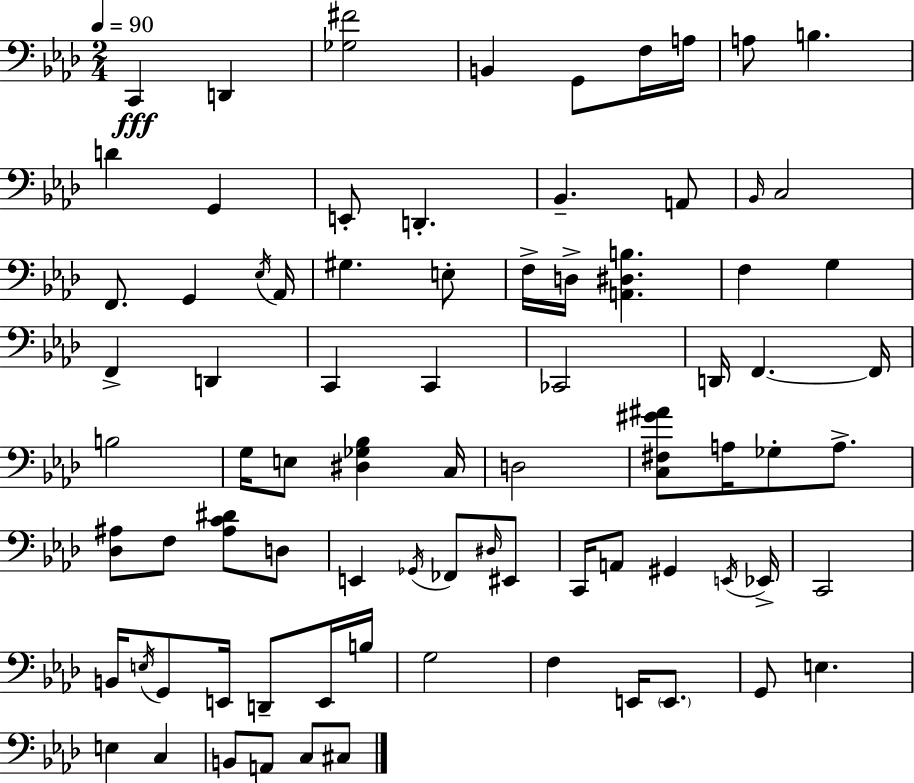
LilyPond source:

{
  \clef bass
  \numericTimeSignature
  \time 2/4
  \key aes \major
  \tempo 4 = 90
  c,4\fff d,4 | <ges fis'>2 | b,4 g,8 f16 a16 | a8 b4. | \break d'4 g,4 | e,8-. d,4.-. | bes,4.-- a,8 | \grace { bes,16 } c2 | \break f,8. g,4 \acciaccatura { ees16 } aes,16 | gis4. e8-. | f16-> d16-> <a, dis b>4. | f4 g4 | \break f,4-> d,4 | c,4 c,4 | ces,2 | d,16 f,4.~ f,16 | \break b2 | g16 e8 <dis ges bes>4 c16 | d2 | <c fis gis' ais'>8 a16 ges8-. a8.-> | \break <des ais>8 f8 <ais c' dis'>8 d8 | e,4 \acciaccatura { ges,16 } fes,8 \grace { dis16 } eis,8 | c,16 a,8 gis,4 \acciaccatura { e,16 } ees,16-> | c,2 | \break b,16 \acciaccatura { e16 } g,8 e,16 d,8-- e,16 b16 | g2 | f4 e,16 \parenthesize e,8. | g,8 e4. | \break e4 c4 | b,8 a,8 c8 cis8 | \bar "|."
}